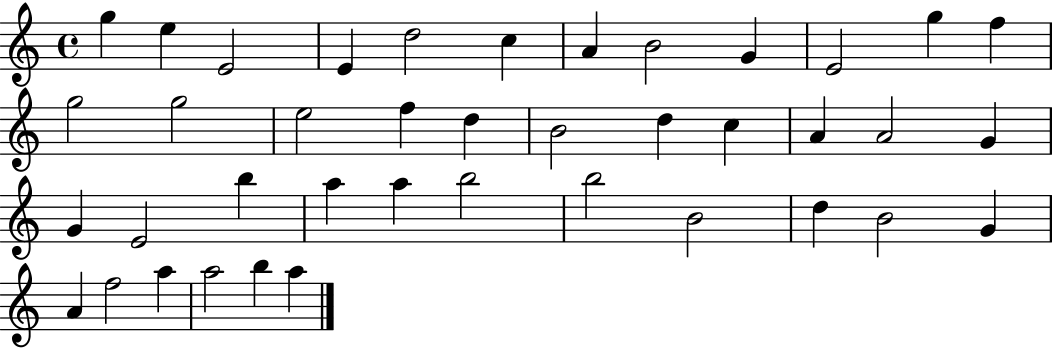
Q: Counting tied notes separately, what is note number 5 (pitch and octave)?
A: D5